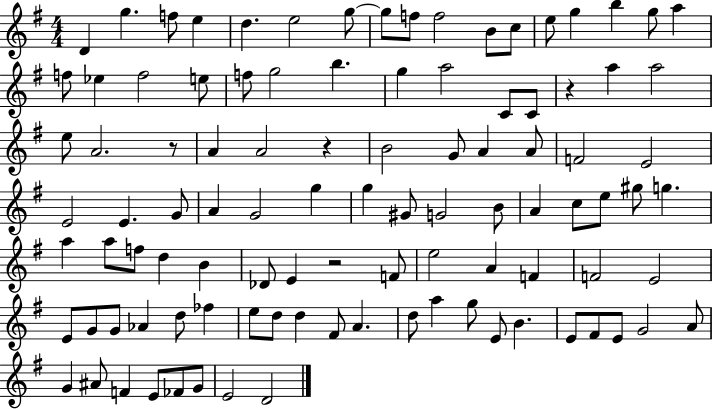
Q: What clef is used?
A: treble